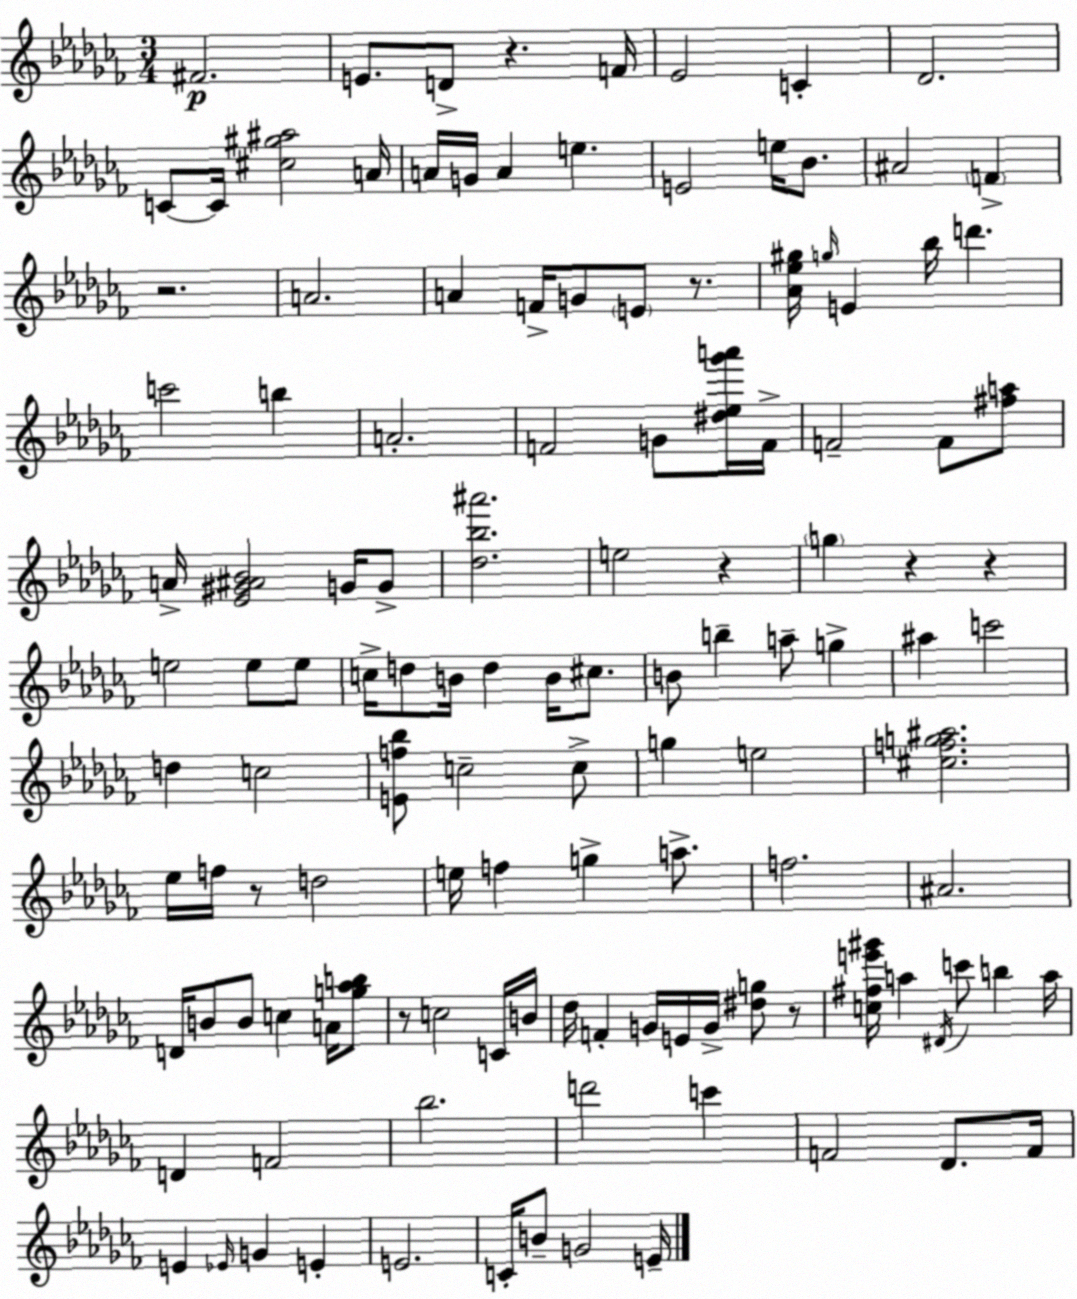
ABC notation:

X:1
T:
M:3/4
L:1/8
K:Abm
!p!^F6 | =E3/2 !accent!=D z3 =F/2 | E4 .=C2 | D6 |
=C- =C/2 [^c^g^a]4 =A/2 | =A/2 =G/2 =A2 =e3 | =E4 =e/2 B3/2 | ^A4 !accent!=F2 |
z6 | =A6 | =A2 !accent!=F/2 =G =E z3/2 | [Ae^g]/2 {=g/2} =E2 b/2 =d'3 |
=c'4 =b2 | .=A6 | =F4 =G [^de_g'=a']/2 !accent!=F/2 | !tenuto!=F4 =F [^f=a] |
!accent!=A/2 [E^G^AB]4 =G/2 !accent!=G | [db^a']6 | =e4 z2 | =g2 z2 z2 |
=e4 =e =e | !accent!=c/2 =d =B/2 =d2 =B/2 ^c3/2 | =B !tenuto!=b2 !tenuto!=a !accent!=g2 | ^a2 =c'4 |
=d2 =c4 | [=E=fb] !tenuto!=c4 !accent!=c | =g2 =e4 | [^c=f=g^a]6 |
e/2 =f/2 z =d4 | =e/2 =f2 !accent!=g2 !accent!=a3/2 | =f6 | ^A6 |
=D/2 =B =B =c2 =A/2 [=g_a=b] | z =c4 =C/2 =B/2 | d/2 .=F2 =G/2 =E/2 !accent!=G/2 [^d=g] z | [=c^f=e'^g']/2 =a2 {/^D/2} =c' =b2 =a/2 |
=D2 =F4 | b6 | =d'4 =c'2 | =F4 D3/2 =F/2 |
=E2 {_E/2} =G2 .=E2 | =E6 | .=C/2 !tenuto!=B =G4 !tenuto!=E/2 |]